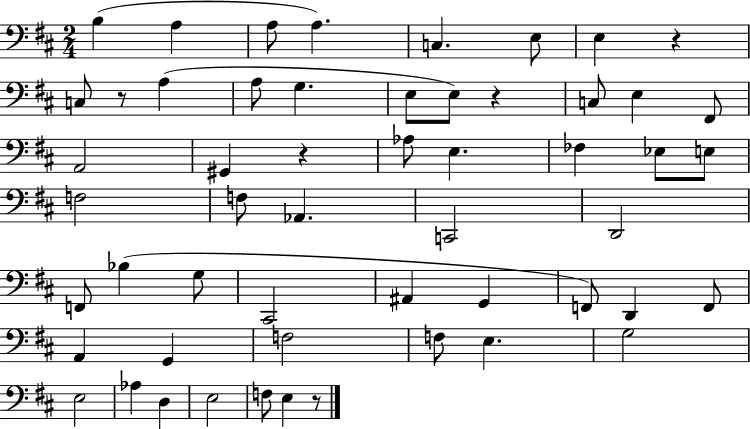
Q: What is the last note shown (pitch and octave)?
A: E3